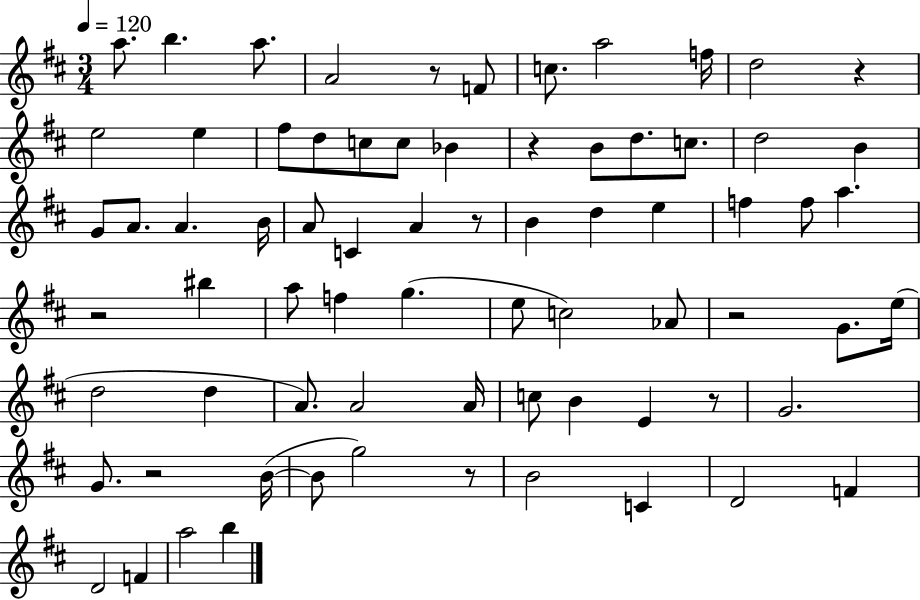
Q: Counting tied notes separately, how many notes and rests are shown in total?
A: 73